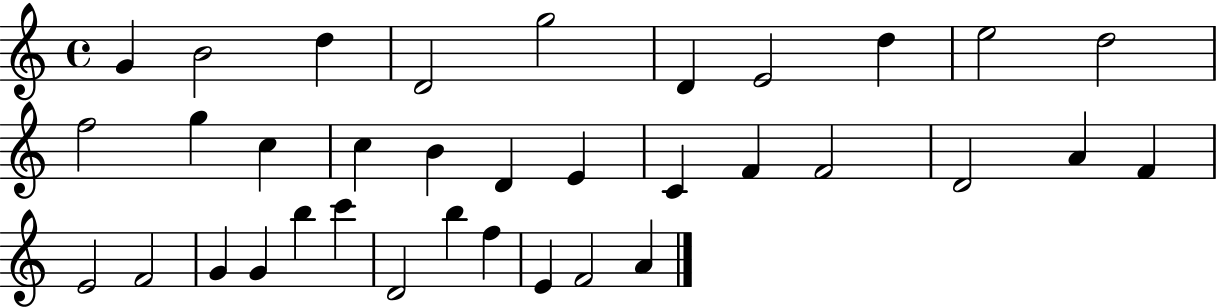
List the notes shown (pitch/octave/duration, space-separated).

G4/q B4/h D5/q D4/h G5/h D4/q E4/h D5/q E5/h D5/h F5/h G5/q C5/q C5/q B4/q D4/q E4/q C4/q F4/q F4/h D4/h A4/q F4/q E4/h F4/h G4/q G4/q B5/q C6/q D4/h B5/q F5/q E4/q F4/h A4/q